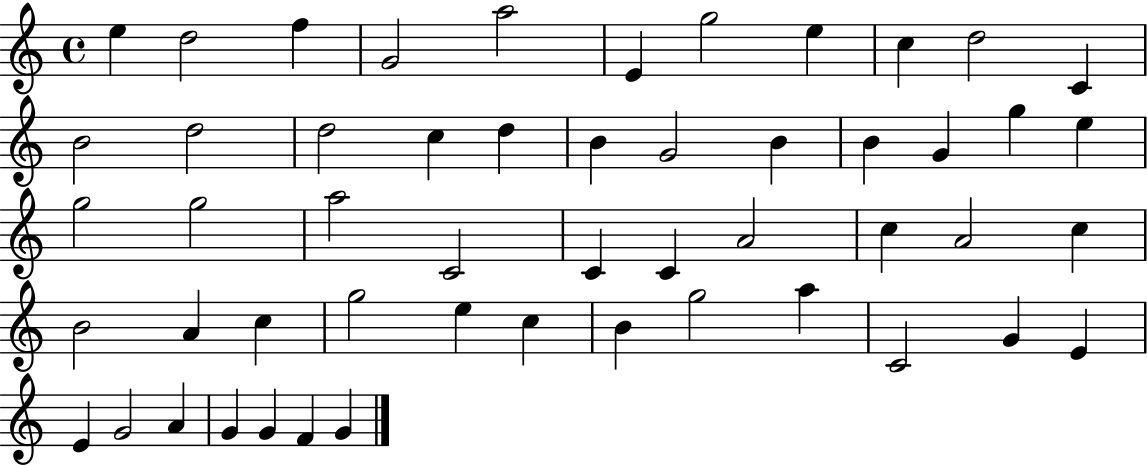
X:1
T:
M:C
L:1/8
K:C
e2 d4 f2 | G4 a4 | E2 g4 e2 | c2 d4 C2 |
B4 d4 | d4 c2 d2 | B2 G4 B2 | B2 G2 g2 e2 |
g4 g4 | a4 C4 | C2 C2 A4 | c2 A4 c2 |
B4 A2 c2 | g4 e2 c2 | B2 g4 a2 | C4 G2 E2 |
E2 G4 A2 | G2 G2 F2 G2 |]